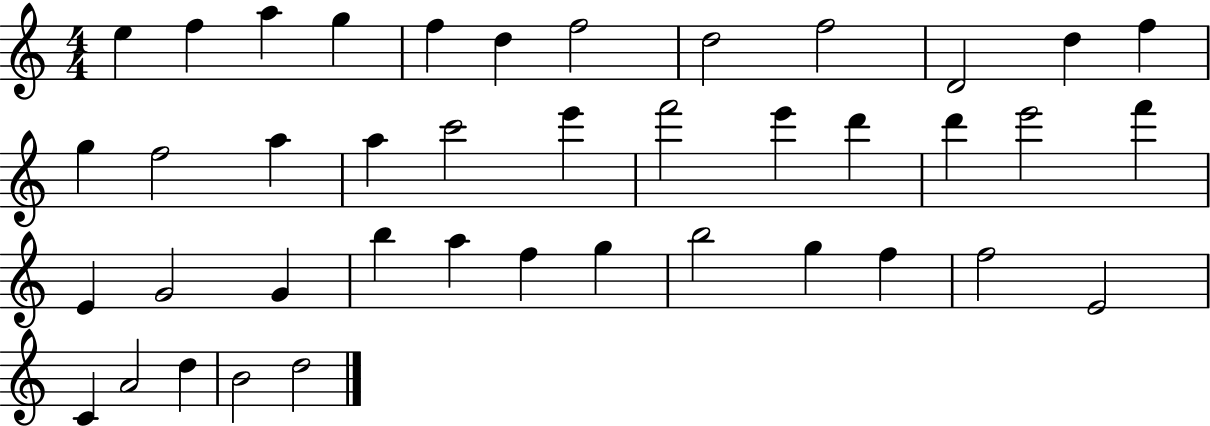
{
  \clef treble
  \numericTimeSignature
  \time 4/4
  \key c \major
  e''4 f''4 a''4 g''4 | f''4 d''4 f''2 | d''2 f''2 | d'2 d''4 f''4 | \break g''4 f''2 a''4 | a''4 c'''2 e'''4 | f'''2 e'''4 d'''4 | d'''4 e'''2 f'''4 | \break e'4 g'2 g'4 | b''4 a''4 f''4 g''4 | b''2 g''4 f''4 | f''2 e'2 | \break c'4 a'2 d''4 | b'2 d''2 | \bar "|."
}